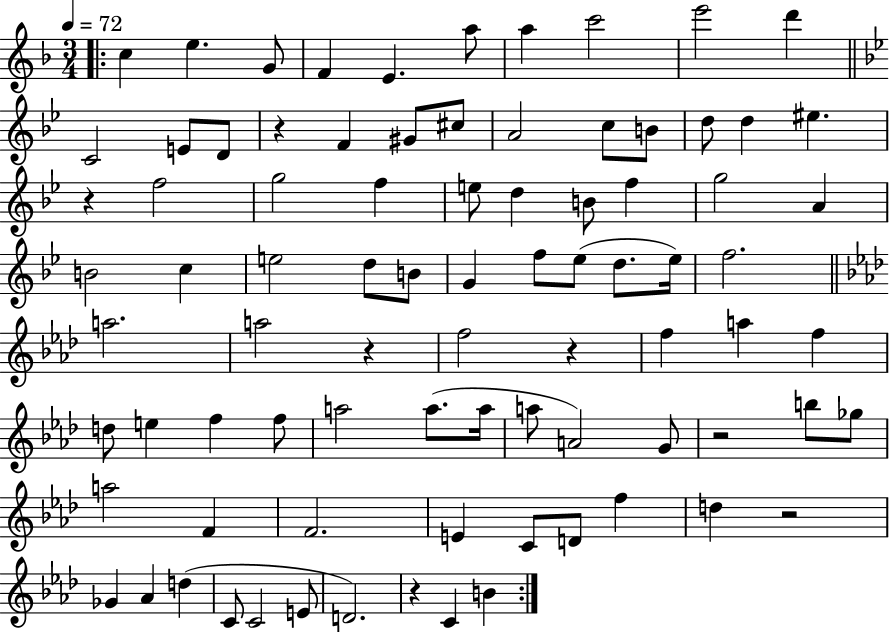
C5/q E5/q. G4/e F4/q E4/q. A5/e A5/q C6/h E6/h D6/q C4/h E4/e D4/e R/q F4/q G#4/e C#5/e A4/h C5/e B4/e D5/e D5/q E#5/q. R/q F5/h G5/h F5/q E5/e D5/q B4/e F5/q G5/h A4/q B4/h C5/q E5/h D5/e B4/e G4/q F5/e Eb5/e D5/e. Eb5/s F5/h. A5/h. A5/h R/q F5/h R/q F5/q A5/q F5/q D5/e E5/q F5/q F5/e A5/h A5/e. A5/s A5/e A4/h G4/e R/h B5/e Gb5/e A5/h F4/q F4/h. E4/q C4/e D4/e F5/q D5/q R/h Gb4/q Ab4/q D5/q C4/e C4/h E4/e D4/h. R/q C4/q B4/q